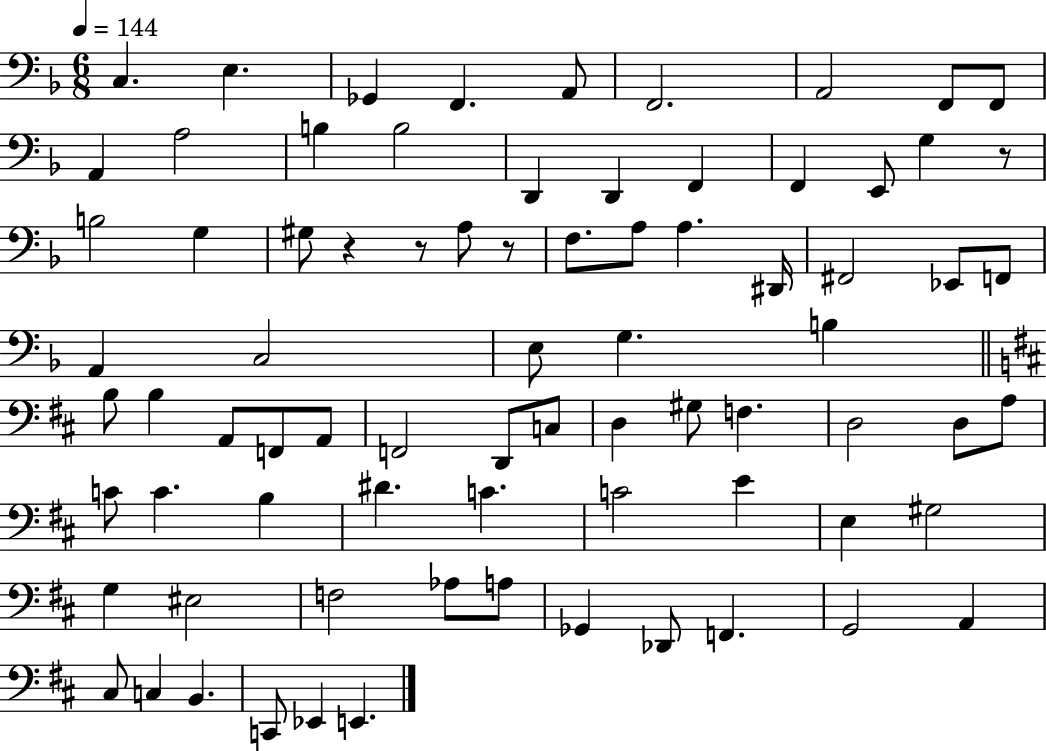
X:1
T:
M:6/8
L:1/8
Q:1/4=144
K:F clef=bass
C,3 E,3 | _G,,2 F,,3 A,, | F,,6 | A,,4 F,, F,, |
A,,2 A,4 | =B,2 =B,4 | D,,2 D,,2 F,,2 | F,,2 E,, G,2 z |
=B,4 G,2 | ^G, z2 z A, z | F,3/2 A, A,3 ^D,,/2 | ^F,,4 _E,, =F,, |
A,,2 C,4 | E, G,3 =B,2 ||
K:D clef=bass
B, B,2 A,, =F,, A,, | =F,,4 D,, =C, | D,2 ^G, =F,3 | D,4 D, A, |
=C =C3 B,2 | ^D3 =C3 | =C4 E2 | E,2 ^G,4 |
G,2 ^E,4 | =F,4 _A, =A, | _G,,2 _D,, =F,,3 | G,,4 A,,2 |
C, =C,2 B,,3 | =C,, _E,,2 =E,,3 |]